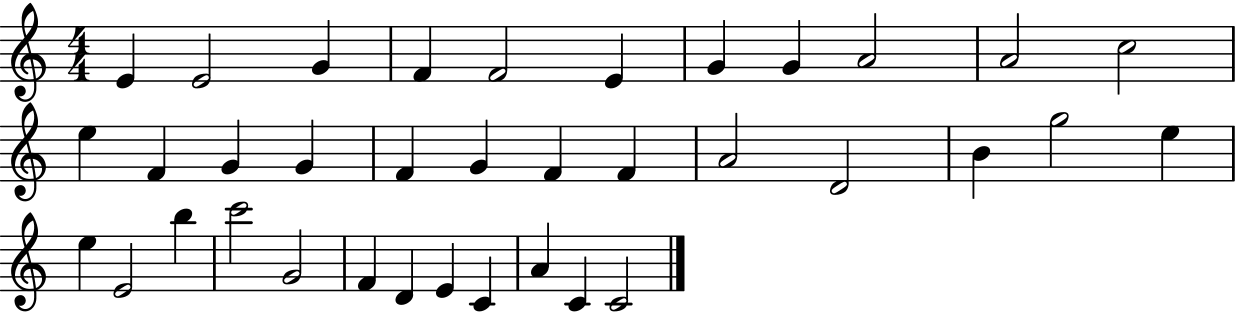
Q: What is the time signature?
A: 4/4